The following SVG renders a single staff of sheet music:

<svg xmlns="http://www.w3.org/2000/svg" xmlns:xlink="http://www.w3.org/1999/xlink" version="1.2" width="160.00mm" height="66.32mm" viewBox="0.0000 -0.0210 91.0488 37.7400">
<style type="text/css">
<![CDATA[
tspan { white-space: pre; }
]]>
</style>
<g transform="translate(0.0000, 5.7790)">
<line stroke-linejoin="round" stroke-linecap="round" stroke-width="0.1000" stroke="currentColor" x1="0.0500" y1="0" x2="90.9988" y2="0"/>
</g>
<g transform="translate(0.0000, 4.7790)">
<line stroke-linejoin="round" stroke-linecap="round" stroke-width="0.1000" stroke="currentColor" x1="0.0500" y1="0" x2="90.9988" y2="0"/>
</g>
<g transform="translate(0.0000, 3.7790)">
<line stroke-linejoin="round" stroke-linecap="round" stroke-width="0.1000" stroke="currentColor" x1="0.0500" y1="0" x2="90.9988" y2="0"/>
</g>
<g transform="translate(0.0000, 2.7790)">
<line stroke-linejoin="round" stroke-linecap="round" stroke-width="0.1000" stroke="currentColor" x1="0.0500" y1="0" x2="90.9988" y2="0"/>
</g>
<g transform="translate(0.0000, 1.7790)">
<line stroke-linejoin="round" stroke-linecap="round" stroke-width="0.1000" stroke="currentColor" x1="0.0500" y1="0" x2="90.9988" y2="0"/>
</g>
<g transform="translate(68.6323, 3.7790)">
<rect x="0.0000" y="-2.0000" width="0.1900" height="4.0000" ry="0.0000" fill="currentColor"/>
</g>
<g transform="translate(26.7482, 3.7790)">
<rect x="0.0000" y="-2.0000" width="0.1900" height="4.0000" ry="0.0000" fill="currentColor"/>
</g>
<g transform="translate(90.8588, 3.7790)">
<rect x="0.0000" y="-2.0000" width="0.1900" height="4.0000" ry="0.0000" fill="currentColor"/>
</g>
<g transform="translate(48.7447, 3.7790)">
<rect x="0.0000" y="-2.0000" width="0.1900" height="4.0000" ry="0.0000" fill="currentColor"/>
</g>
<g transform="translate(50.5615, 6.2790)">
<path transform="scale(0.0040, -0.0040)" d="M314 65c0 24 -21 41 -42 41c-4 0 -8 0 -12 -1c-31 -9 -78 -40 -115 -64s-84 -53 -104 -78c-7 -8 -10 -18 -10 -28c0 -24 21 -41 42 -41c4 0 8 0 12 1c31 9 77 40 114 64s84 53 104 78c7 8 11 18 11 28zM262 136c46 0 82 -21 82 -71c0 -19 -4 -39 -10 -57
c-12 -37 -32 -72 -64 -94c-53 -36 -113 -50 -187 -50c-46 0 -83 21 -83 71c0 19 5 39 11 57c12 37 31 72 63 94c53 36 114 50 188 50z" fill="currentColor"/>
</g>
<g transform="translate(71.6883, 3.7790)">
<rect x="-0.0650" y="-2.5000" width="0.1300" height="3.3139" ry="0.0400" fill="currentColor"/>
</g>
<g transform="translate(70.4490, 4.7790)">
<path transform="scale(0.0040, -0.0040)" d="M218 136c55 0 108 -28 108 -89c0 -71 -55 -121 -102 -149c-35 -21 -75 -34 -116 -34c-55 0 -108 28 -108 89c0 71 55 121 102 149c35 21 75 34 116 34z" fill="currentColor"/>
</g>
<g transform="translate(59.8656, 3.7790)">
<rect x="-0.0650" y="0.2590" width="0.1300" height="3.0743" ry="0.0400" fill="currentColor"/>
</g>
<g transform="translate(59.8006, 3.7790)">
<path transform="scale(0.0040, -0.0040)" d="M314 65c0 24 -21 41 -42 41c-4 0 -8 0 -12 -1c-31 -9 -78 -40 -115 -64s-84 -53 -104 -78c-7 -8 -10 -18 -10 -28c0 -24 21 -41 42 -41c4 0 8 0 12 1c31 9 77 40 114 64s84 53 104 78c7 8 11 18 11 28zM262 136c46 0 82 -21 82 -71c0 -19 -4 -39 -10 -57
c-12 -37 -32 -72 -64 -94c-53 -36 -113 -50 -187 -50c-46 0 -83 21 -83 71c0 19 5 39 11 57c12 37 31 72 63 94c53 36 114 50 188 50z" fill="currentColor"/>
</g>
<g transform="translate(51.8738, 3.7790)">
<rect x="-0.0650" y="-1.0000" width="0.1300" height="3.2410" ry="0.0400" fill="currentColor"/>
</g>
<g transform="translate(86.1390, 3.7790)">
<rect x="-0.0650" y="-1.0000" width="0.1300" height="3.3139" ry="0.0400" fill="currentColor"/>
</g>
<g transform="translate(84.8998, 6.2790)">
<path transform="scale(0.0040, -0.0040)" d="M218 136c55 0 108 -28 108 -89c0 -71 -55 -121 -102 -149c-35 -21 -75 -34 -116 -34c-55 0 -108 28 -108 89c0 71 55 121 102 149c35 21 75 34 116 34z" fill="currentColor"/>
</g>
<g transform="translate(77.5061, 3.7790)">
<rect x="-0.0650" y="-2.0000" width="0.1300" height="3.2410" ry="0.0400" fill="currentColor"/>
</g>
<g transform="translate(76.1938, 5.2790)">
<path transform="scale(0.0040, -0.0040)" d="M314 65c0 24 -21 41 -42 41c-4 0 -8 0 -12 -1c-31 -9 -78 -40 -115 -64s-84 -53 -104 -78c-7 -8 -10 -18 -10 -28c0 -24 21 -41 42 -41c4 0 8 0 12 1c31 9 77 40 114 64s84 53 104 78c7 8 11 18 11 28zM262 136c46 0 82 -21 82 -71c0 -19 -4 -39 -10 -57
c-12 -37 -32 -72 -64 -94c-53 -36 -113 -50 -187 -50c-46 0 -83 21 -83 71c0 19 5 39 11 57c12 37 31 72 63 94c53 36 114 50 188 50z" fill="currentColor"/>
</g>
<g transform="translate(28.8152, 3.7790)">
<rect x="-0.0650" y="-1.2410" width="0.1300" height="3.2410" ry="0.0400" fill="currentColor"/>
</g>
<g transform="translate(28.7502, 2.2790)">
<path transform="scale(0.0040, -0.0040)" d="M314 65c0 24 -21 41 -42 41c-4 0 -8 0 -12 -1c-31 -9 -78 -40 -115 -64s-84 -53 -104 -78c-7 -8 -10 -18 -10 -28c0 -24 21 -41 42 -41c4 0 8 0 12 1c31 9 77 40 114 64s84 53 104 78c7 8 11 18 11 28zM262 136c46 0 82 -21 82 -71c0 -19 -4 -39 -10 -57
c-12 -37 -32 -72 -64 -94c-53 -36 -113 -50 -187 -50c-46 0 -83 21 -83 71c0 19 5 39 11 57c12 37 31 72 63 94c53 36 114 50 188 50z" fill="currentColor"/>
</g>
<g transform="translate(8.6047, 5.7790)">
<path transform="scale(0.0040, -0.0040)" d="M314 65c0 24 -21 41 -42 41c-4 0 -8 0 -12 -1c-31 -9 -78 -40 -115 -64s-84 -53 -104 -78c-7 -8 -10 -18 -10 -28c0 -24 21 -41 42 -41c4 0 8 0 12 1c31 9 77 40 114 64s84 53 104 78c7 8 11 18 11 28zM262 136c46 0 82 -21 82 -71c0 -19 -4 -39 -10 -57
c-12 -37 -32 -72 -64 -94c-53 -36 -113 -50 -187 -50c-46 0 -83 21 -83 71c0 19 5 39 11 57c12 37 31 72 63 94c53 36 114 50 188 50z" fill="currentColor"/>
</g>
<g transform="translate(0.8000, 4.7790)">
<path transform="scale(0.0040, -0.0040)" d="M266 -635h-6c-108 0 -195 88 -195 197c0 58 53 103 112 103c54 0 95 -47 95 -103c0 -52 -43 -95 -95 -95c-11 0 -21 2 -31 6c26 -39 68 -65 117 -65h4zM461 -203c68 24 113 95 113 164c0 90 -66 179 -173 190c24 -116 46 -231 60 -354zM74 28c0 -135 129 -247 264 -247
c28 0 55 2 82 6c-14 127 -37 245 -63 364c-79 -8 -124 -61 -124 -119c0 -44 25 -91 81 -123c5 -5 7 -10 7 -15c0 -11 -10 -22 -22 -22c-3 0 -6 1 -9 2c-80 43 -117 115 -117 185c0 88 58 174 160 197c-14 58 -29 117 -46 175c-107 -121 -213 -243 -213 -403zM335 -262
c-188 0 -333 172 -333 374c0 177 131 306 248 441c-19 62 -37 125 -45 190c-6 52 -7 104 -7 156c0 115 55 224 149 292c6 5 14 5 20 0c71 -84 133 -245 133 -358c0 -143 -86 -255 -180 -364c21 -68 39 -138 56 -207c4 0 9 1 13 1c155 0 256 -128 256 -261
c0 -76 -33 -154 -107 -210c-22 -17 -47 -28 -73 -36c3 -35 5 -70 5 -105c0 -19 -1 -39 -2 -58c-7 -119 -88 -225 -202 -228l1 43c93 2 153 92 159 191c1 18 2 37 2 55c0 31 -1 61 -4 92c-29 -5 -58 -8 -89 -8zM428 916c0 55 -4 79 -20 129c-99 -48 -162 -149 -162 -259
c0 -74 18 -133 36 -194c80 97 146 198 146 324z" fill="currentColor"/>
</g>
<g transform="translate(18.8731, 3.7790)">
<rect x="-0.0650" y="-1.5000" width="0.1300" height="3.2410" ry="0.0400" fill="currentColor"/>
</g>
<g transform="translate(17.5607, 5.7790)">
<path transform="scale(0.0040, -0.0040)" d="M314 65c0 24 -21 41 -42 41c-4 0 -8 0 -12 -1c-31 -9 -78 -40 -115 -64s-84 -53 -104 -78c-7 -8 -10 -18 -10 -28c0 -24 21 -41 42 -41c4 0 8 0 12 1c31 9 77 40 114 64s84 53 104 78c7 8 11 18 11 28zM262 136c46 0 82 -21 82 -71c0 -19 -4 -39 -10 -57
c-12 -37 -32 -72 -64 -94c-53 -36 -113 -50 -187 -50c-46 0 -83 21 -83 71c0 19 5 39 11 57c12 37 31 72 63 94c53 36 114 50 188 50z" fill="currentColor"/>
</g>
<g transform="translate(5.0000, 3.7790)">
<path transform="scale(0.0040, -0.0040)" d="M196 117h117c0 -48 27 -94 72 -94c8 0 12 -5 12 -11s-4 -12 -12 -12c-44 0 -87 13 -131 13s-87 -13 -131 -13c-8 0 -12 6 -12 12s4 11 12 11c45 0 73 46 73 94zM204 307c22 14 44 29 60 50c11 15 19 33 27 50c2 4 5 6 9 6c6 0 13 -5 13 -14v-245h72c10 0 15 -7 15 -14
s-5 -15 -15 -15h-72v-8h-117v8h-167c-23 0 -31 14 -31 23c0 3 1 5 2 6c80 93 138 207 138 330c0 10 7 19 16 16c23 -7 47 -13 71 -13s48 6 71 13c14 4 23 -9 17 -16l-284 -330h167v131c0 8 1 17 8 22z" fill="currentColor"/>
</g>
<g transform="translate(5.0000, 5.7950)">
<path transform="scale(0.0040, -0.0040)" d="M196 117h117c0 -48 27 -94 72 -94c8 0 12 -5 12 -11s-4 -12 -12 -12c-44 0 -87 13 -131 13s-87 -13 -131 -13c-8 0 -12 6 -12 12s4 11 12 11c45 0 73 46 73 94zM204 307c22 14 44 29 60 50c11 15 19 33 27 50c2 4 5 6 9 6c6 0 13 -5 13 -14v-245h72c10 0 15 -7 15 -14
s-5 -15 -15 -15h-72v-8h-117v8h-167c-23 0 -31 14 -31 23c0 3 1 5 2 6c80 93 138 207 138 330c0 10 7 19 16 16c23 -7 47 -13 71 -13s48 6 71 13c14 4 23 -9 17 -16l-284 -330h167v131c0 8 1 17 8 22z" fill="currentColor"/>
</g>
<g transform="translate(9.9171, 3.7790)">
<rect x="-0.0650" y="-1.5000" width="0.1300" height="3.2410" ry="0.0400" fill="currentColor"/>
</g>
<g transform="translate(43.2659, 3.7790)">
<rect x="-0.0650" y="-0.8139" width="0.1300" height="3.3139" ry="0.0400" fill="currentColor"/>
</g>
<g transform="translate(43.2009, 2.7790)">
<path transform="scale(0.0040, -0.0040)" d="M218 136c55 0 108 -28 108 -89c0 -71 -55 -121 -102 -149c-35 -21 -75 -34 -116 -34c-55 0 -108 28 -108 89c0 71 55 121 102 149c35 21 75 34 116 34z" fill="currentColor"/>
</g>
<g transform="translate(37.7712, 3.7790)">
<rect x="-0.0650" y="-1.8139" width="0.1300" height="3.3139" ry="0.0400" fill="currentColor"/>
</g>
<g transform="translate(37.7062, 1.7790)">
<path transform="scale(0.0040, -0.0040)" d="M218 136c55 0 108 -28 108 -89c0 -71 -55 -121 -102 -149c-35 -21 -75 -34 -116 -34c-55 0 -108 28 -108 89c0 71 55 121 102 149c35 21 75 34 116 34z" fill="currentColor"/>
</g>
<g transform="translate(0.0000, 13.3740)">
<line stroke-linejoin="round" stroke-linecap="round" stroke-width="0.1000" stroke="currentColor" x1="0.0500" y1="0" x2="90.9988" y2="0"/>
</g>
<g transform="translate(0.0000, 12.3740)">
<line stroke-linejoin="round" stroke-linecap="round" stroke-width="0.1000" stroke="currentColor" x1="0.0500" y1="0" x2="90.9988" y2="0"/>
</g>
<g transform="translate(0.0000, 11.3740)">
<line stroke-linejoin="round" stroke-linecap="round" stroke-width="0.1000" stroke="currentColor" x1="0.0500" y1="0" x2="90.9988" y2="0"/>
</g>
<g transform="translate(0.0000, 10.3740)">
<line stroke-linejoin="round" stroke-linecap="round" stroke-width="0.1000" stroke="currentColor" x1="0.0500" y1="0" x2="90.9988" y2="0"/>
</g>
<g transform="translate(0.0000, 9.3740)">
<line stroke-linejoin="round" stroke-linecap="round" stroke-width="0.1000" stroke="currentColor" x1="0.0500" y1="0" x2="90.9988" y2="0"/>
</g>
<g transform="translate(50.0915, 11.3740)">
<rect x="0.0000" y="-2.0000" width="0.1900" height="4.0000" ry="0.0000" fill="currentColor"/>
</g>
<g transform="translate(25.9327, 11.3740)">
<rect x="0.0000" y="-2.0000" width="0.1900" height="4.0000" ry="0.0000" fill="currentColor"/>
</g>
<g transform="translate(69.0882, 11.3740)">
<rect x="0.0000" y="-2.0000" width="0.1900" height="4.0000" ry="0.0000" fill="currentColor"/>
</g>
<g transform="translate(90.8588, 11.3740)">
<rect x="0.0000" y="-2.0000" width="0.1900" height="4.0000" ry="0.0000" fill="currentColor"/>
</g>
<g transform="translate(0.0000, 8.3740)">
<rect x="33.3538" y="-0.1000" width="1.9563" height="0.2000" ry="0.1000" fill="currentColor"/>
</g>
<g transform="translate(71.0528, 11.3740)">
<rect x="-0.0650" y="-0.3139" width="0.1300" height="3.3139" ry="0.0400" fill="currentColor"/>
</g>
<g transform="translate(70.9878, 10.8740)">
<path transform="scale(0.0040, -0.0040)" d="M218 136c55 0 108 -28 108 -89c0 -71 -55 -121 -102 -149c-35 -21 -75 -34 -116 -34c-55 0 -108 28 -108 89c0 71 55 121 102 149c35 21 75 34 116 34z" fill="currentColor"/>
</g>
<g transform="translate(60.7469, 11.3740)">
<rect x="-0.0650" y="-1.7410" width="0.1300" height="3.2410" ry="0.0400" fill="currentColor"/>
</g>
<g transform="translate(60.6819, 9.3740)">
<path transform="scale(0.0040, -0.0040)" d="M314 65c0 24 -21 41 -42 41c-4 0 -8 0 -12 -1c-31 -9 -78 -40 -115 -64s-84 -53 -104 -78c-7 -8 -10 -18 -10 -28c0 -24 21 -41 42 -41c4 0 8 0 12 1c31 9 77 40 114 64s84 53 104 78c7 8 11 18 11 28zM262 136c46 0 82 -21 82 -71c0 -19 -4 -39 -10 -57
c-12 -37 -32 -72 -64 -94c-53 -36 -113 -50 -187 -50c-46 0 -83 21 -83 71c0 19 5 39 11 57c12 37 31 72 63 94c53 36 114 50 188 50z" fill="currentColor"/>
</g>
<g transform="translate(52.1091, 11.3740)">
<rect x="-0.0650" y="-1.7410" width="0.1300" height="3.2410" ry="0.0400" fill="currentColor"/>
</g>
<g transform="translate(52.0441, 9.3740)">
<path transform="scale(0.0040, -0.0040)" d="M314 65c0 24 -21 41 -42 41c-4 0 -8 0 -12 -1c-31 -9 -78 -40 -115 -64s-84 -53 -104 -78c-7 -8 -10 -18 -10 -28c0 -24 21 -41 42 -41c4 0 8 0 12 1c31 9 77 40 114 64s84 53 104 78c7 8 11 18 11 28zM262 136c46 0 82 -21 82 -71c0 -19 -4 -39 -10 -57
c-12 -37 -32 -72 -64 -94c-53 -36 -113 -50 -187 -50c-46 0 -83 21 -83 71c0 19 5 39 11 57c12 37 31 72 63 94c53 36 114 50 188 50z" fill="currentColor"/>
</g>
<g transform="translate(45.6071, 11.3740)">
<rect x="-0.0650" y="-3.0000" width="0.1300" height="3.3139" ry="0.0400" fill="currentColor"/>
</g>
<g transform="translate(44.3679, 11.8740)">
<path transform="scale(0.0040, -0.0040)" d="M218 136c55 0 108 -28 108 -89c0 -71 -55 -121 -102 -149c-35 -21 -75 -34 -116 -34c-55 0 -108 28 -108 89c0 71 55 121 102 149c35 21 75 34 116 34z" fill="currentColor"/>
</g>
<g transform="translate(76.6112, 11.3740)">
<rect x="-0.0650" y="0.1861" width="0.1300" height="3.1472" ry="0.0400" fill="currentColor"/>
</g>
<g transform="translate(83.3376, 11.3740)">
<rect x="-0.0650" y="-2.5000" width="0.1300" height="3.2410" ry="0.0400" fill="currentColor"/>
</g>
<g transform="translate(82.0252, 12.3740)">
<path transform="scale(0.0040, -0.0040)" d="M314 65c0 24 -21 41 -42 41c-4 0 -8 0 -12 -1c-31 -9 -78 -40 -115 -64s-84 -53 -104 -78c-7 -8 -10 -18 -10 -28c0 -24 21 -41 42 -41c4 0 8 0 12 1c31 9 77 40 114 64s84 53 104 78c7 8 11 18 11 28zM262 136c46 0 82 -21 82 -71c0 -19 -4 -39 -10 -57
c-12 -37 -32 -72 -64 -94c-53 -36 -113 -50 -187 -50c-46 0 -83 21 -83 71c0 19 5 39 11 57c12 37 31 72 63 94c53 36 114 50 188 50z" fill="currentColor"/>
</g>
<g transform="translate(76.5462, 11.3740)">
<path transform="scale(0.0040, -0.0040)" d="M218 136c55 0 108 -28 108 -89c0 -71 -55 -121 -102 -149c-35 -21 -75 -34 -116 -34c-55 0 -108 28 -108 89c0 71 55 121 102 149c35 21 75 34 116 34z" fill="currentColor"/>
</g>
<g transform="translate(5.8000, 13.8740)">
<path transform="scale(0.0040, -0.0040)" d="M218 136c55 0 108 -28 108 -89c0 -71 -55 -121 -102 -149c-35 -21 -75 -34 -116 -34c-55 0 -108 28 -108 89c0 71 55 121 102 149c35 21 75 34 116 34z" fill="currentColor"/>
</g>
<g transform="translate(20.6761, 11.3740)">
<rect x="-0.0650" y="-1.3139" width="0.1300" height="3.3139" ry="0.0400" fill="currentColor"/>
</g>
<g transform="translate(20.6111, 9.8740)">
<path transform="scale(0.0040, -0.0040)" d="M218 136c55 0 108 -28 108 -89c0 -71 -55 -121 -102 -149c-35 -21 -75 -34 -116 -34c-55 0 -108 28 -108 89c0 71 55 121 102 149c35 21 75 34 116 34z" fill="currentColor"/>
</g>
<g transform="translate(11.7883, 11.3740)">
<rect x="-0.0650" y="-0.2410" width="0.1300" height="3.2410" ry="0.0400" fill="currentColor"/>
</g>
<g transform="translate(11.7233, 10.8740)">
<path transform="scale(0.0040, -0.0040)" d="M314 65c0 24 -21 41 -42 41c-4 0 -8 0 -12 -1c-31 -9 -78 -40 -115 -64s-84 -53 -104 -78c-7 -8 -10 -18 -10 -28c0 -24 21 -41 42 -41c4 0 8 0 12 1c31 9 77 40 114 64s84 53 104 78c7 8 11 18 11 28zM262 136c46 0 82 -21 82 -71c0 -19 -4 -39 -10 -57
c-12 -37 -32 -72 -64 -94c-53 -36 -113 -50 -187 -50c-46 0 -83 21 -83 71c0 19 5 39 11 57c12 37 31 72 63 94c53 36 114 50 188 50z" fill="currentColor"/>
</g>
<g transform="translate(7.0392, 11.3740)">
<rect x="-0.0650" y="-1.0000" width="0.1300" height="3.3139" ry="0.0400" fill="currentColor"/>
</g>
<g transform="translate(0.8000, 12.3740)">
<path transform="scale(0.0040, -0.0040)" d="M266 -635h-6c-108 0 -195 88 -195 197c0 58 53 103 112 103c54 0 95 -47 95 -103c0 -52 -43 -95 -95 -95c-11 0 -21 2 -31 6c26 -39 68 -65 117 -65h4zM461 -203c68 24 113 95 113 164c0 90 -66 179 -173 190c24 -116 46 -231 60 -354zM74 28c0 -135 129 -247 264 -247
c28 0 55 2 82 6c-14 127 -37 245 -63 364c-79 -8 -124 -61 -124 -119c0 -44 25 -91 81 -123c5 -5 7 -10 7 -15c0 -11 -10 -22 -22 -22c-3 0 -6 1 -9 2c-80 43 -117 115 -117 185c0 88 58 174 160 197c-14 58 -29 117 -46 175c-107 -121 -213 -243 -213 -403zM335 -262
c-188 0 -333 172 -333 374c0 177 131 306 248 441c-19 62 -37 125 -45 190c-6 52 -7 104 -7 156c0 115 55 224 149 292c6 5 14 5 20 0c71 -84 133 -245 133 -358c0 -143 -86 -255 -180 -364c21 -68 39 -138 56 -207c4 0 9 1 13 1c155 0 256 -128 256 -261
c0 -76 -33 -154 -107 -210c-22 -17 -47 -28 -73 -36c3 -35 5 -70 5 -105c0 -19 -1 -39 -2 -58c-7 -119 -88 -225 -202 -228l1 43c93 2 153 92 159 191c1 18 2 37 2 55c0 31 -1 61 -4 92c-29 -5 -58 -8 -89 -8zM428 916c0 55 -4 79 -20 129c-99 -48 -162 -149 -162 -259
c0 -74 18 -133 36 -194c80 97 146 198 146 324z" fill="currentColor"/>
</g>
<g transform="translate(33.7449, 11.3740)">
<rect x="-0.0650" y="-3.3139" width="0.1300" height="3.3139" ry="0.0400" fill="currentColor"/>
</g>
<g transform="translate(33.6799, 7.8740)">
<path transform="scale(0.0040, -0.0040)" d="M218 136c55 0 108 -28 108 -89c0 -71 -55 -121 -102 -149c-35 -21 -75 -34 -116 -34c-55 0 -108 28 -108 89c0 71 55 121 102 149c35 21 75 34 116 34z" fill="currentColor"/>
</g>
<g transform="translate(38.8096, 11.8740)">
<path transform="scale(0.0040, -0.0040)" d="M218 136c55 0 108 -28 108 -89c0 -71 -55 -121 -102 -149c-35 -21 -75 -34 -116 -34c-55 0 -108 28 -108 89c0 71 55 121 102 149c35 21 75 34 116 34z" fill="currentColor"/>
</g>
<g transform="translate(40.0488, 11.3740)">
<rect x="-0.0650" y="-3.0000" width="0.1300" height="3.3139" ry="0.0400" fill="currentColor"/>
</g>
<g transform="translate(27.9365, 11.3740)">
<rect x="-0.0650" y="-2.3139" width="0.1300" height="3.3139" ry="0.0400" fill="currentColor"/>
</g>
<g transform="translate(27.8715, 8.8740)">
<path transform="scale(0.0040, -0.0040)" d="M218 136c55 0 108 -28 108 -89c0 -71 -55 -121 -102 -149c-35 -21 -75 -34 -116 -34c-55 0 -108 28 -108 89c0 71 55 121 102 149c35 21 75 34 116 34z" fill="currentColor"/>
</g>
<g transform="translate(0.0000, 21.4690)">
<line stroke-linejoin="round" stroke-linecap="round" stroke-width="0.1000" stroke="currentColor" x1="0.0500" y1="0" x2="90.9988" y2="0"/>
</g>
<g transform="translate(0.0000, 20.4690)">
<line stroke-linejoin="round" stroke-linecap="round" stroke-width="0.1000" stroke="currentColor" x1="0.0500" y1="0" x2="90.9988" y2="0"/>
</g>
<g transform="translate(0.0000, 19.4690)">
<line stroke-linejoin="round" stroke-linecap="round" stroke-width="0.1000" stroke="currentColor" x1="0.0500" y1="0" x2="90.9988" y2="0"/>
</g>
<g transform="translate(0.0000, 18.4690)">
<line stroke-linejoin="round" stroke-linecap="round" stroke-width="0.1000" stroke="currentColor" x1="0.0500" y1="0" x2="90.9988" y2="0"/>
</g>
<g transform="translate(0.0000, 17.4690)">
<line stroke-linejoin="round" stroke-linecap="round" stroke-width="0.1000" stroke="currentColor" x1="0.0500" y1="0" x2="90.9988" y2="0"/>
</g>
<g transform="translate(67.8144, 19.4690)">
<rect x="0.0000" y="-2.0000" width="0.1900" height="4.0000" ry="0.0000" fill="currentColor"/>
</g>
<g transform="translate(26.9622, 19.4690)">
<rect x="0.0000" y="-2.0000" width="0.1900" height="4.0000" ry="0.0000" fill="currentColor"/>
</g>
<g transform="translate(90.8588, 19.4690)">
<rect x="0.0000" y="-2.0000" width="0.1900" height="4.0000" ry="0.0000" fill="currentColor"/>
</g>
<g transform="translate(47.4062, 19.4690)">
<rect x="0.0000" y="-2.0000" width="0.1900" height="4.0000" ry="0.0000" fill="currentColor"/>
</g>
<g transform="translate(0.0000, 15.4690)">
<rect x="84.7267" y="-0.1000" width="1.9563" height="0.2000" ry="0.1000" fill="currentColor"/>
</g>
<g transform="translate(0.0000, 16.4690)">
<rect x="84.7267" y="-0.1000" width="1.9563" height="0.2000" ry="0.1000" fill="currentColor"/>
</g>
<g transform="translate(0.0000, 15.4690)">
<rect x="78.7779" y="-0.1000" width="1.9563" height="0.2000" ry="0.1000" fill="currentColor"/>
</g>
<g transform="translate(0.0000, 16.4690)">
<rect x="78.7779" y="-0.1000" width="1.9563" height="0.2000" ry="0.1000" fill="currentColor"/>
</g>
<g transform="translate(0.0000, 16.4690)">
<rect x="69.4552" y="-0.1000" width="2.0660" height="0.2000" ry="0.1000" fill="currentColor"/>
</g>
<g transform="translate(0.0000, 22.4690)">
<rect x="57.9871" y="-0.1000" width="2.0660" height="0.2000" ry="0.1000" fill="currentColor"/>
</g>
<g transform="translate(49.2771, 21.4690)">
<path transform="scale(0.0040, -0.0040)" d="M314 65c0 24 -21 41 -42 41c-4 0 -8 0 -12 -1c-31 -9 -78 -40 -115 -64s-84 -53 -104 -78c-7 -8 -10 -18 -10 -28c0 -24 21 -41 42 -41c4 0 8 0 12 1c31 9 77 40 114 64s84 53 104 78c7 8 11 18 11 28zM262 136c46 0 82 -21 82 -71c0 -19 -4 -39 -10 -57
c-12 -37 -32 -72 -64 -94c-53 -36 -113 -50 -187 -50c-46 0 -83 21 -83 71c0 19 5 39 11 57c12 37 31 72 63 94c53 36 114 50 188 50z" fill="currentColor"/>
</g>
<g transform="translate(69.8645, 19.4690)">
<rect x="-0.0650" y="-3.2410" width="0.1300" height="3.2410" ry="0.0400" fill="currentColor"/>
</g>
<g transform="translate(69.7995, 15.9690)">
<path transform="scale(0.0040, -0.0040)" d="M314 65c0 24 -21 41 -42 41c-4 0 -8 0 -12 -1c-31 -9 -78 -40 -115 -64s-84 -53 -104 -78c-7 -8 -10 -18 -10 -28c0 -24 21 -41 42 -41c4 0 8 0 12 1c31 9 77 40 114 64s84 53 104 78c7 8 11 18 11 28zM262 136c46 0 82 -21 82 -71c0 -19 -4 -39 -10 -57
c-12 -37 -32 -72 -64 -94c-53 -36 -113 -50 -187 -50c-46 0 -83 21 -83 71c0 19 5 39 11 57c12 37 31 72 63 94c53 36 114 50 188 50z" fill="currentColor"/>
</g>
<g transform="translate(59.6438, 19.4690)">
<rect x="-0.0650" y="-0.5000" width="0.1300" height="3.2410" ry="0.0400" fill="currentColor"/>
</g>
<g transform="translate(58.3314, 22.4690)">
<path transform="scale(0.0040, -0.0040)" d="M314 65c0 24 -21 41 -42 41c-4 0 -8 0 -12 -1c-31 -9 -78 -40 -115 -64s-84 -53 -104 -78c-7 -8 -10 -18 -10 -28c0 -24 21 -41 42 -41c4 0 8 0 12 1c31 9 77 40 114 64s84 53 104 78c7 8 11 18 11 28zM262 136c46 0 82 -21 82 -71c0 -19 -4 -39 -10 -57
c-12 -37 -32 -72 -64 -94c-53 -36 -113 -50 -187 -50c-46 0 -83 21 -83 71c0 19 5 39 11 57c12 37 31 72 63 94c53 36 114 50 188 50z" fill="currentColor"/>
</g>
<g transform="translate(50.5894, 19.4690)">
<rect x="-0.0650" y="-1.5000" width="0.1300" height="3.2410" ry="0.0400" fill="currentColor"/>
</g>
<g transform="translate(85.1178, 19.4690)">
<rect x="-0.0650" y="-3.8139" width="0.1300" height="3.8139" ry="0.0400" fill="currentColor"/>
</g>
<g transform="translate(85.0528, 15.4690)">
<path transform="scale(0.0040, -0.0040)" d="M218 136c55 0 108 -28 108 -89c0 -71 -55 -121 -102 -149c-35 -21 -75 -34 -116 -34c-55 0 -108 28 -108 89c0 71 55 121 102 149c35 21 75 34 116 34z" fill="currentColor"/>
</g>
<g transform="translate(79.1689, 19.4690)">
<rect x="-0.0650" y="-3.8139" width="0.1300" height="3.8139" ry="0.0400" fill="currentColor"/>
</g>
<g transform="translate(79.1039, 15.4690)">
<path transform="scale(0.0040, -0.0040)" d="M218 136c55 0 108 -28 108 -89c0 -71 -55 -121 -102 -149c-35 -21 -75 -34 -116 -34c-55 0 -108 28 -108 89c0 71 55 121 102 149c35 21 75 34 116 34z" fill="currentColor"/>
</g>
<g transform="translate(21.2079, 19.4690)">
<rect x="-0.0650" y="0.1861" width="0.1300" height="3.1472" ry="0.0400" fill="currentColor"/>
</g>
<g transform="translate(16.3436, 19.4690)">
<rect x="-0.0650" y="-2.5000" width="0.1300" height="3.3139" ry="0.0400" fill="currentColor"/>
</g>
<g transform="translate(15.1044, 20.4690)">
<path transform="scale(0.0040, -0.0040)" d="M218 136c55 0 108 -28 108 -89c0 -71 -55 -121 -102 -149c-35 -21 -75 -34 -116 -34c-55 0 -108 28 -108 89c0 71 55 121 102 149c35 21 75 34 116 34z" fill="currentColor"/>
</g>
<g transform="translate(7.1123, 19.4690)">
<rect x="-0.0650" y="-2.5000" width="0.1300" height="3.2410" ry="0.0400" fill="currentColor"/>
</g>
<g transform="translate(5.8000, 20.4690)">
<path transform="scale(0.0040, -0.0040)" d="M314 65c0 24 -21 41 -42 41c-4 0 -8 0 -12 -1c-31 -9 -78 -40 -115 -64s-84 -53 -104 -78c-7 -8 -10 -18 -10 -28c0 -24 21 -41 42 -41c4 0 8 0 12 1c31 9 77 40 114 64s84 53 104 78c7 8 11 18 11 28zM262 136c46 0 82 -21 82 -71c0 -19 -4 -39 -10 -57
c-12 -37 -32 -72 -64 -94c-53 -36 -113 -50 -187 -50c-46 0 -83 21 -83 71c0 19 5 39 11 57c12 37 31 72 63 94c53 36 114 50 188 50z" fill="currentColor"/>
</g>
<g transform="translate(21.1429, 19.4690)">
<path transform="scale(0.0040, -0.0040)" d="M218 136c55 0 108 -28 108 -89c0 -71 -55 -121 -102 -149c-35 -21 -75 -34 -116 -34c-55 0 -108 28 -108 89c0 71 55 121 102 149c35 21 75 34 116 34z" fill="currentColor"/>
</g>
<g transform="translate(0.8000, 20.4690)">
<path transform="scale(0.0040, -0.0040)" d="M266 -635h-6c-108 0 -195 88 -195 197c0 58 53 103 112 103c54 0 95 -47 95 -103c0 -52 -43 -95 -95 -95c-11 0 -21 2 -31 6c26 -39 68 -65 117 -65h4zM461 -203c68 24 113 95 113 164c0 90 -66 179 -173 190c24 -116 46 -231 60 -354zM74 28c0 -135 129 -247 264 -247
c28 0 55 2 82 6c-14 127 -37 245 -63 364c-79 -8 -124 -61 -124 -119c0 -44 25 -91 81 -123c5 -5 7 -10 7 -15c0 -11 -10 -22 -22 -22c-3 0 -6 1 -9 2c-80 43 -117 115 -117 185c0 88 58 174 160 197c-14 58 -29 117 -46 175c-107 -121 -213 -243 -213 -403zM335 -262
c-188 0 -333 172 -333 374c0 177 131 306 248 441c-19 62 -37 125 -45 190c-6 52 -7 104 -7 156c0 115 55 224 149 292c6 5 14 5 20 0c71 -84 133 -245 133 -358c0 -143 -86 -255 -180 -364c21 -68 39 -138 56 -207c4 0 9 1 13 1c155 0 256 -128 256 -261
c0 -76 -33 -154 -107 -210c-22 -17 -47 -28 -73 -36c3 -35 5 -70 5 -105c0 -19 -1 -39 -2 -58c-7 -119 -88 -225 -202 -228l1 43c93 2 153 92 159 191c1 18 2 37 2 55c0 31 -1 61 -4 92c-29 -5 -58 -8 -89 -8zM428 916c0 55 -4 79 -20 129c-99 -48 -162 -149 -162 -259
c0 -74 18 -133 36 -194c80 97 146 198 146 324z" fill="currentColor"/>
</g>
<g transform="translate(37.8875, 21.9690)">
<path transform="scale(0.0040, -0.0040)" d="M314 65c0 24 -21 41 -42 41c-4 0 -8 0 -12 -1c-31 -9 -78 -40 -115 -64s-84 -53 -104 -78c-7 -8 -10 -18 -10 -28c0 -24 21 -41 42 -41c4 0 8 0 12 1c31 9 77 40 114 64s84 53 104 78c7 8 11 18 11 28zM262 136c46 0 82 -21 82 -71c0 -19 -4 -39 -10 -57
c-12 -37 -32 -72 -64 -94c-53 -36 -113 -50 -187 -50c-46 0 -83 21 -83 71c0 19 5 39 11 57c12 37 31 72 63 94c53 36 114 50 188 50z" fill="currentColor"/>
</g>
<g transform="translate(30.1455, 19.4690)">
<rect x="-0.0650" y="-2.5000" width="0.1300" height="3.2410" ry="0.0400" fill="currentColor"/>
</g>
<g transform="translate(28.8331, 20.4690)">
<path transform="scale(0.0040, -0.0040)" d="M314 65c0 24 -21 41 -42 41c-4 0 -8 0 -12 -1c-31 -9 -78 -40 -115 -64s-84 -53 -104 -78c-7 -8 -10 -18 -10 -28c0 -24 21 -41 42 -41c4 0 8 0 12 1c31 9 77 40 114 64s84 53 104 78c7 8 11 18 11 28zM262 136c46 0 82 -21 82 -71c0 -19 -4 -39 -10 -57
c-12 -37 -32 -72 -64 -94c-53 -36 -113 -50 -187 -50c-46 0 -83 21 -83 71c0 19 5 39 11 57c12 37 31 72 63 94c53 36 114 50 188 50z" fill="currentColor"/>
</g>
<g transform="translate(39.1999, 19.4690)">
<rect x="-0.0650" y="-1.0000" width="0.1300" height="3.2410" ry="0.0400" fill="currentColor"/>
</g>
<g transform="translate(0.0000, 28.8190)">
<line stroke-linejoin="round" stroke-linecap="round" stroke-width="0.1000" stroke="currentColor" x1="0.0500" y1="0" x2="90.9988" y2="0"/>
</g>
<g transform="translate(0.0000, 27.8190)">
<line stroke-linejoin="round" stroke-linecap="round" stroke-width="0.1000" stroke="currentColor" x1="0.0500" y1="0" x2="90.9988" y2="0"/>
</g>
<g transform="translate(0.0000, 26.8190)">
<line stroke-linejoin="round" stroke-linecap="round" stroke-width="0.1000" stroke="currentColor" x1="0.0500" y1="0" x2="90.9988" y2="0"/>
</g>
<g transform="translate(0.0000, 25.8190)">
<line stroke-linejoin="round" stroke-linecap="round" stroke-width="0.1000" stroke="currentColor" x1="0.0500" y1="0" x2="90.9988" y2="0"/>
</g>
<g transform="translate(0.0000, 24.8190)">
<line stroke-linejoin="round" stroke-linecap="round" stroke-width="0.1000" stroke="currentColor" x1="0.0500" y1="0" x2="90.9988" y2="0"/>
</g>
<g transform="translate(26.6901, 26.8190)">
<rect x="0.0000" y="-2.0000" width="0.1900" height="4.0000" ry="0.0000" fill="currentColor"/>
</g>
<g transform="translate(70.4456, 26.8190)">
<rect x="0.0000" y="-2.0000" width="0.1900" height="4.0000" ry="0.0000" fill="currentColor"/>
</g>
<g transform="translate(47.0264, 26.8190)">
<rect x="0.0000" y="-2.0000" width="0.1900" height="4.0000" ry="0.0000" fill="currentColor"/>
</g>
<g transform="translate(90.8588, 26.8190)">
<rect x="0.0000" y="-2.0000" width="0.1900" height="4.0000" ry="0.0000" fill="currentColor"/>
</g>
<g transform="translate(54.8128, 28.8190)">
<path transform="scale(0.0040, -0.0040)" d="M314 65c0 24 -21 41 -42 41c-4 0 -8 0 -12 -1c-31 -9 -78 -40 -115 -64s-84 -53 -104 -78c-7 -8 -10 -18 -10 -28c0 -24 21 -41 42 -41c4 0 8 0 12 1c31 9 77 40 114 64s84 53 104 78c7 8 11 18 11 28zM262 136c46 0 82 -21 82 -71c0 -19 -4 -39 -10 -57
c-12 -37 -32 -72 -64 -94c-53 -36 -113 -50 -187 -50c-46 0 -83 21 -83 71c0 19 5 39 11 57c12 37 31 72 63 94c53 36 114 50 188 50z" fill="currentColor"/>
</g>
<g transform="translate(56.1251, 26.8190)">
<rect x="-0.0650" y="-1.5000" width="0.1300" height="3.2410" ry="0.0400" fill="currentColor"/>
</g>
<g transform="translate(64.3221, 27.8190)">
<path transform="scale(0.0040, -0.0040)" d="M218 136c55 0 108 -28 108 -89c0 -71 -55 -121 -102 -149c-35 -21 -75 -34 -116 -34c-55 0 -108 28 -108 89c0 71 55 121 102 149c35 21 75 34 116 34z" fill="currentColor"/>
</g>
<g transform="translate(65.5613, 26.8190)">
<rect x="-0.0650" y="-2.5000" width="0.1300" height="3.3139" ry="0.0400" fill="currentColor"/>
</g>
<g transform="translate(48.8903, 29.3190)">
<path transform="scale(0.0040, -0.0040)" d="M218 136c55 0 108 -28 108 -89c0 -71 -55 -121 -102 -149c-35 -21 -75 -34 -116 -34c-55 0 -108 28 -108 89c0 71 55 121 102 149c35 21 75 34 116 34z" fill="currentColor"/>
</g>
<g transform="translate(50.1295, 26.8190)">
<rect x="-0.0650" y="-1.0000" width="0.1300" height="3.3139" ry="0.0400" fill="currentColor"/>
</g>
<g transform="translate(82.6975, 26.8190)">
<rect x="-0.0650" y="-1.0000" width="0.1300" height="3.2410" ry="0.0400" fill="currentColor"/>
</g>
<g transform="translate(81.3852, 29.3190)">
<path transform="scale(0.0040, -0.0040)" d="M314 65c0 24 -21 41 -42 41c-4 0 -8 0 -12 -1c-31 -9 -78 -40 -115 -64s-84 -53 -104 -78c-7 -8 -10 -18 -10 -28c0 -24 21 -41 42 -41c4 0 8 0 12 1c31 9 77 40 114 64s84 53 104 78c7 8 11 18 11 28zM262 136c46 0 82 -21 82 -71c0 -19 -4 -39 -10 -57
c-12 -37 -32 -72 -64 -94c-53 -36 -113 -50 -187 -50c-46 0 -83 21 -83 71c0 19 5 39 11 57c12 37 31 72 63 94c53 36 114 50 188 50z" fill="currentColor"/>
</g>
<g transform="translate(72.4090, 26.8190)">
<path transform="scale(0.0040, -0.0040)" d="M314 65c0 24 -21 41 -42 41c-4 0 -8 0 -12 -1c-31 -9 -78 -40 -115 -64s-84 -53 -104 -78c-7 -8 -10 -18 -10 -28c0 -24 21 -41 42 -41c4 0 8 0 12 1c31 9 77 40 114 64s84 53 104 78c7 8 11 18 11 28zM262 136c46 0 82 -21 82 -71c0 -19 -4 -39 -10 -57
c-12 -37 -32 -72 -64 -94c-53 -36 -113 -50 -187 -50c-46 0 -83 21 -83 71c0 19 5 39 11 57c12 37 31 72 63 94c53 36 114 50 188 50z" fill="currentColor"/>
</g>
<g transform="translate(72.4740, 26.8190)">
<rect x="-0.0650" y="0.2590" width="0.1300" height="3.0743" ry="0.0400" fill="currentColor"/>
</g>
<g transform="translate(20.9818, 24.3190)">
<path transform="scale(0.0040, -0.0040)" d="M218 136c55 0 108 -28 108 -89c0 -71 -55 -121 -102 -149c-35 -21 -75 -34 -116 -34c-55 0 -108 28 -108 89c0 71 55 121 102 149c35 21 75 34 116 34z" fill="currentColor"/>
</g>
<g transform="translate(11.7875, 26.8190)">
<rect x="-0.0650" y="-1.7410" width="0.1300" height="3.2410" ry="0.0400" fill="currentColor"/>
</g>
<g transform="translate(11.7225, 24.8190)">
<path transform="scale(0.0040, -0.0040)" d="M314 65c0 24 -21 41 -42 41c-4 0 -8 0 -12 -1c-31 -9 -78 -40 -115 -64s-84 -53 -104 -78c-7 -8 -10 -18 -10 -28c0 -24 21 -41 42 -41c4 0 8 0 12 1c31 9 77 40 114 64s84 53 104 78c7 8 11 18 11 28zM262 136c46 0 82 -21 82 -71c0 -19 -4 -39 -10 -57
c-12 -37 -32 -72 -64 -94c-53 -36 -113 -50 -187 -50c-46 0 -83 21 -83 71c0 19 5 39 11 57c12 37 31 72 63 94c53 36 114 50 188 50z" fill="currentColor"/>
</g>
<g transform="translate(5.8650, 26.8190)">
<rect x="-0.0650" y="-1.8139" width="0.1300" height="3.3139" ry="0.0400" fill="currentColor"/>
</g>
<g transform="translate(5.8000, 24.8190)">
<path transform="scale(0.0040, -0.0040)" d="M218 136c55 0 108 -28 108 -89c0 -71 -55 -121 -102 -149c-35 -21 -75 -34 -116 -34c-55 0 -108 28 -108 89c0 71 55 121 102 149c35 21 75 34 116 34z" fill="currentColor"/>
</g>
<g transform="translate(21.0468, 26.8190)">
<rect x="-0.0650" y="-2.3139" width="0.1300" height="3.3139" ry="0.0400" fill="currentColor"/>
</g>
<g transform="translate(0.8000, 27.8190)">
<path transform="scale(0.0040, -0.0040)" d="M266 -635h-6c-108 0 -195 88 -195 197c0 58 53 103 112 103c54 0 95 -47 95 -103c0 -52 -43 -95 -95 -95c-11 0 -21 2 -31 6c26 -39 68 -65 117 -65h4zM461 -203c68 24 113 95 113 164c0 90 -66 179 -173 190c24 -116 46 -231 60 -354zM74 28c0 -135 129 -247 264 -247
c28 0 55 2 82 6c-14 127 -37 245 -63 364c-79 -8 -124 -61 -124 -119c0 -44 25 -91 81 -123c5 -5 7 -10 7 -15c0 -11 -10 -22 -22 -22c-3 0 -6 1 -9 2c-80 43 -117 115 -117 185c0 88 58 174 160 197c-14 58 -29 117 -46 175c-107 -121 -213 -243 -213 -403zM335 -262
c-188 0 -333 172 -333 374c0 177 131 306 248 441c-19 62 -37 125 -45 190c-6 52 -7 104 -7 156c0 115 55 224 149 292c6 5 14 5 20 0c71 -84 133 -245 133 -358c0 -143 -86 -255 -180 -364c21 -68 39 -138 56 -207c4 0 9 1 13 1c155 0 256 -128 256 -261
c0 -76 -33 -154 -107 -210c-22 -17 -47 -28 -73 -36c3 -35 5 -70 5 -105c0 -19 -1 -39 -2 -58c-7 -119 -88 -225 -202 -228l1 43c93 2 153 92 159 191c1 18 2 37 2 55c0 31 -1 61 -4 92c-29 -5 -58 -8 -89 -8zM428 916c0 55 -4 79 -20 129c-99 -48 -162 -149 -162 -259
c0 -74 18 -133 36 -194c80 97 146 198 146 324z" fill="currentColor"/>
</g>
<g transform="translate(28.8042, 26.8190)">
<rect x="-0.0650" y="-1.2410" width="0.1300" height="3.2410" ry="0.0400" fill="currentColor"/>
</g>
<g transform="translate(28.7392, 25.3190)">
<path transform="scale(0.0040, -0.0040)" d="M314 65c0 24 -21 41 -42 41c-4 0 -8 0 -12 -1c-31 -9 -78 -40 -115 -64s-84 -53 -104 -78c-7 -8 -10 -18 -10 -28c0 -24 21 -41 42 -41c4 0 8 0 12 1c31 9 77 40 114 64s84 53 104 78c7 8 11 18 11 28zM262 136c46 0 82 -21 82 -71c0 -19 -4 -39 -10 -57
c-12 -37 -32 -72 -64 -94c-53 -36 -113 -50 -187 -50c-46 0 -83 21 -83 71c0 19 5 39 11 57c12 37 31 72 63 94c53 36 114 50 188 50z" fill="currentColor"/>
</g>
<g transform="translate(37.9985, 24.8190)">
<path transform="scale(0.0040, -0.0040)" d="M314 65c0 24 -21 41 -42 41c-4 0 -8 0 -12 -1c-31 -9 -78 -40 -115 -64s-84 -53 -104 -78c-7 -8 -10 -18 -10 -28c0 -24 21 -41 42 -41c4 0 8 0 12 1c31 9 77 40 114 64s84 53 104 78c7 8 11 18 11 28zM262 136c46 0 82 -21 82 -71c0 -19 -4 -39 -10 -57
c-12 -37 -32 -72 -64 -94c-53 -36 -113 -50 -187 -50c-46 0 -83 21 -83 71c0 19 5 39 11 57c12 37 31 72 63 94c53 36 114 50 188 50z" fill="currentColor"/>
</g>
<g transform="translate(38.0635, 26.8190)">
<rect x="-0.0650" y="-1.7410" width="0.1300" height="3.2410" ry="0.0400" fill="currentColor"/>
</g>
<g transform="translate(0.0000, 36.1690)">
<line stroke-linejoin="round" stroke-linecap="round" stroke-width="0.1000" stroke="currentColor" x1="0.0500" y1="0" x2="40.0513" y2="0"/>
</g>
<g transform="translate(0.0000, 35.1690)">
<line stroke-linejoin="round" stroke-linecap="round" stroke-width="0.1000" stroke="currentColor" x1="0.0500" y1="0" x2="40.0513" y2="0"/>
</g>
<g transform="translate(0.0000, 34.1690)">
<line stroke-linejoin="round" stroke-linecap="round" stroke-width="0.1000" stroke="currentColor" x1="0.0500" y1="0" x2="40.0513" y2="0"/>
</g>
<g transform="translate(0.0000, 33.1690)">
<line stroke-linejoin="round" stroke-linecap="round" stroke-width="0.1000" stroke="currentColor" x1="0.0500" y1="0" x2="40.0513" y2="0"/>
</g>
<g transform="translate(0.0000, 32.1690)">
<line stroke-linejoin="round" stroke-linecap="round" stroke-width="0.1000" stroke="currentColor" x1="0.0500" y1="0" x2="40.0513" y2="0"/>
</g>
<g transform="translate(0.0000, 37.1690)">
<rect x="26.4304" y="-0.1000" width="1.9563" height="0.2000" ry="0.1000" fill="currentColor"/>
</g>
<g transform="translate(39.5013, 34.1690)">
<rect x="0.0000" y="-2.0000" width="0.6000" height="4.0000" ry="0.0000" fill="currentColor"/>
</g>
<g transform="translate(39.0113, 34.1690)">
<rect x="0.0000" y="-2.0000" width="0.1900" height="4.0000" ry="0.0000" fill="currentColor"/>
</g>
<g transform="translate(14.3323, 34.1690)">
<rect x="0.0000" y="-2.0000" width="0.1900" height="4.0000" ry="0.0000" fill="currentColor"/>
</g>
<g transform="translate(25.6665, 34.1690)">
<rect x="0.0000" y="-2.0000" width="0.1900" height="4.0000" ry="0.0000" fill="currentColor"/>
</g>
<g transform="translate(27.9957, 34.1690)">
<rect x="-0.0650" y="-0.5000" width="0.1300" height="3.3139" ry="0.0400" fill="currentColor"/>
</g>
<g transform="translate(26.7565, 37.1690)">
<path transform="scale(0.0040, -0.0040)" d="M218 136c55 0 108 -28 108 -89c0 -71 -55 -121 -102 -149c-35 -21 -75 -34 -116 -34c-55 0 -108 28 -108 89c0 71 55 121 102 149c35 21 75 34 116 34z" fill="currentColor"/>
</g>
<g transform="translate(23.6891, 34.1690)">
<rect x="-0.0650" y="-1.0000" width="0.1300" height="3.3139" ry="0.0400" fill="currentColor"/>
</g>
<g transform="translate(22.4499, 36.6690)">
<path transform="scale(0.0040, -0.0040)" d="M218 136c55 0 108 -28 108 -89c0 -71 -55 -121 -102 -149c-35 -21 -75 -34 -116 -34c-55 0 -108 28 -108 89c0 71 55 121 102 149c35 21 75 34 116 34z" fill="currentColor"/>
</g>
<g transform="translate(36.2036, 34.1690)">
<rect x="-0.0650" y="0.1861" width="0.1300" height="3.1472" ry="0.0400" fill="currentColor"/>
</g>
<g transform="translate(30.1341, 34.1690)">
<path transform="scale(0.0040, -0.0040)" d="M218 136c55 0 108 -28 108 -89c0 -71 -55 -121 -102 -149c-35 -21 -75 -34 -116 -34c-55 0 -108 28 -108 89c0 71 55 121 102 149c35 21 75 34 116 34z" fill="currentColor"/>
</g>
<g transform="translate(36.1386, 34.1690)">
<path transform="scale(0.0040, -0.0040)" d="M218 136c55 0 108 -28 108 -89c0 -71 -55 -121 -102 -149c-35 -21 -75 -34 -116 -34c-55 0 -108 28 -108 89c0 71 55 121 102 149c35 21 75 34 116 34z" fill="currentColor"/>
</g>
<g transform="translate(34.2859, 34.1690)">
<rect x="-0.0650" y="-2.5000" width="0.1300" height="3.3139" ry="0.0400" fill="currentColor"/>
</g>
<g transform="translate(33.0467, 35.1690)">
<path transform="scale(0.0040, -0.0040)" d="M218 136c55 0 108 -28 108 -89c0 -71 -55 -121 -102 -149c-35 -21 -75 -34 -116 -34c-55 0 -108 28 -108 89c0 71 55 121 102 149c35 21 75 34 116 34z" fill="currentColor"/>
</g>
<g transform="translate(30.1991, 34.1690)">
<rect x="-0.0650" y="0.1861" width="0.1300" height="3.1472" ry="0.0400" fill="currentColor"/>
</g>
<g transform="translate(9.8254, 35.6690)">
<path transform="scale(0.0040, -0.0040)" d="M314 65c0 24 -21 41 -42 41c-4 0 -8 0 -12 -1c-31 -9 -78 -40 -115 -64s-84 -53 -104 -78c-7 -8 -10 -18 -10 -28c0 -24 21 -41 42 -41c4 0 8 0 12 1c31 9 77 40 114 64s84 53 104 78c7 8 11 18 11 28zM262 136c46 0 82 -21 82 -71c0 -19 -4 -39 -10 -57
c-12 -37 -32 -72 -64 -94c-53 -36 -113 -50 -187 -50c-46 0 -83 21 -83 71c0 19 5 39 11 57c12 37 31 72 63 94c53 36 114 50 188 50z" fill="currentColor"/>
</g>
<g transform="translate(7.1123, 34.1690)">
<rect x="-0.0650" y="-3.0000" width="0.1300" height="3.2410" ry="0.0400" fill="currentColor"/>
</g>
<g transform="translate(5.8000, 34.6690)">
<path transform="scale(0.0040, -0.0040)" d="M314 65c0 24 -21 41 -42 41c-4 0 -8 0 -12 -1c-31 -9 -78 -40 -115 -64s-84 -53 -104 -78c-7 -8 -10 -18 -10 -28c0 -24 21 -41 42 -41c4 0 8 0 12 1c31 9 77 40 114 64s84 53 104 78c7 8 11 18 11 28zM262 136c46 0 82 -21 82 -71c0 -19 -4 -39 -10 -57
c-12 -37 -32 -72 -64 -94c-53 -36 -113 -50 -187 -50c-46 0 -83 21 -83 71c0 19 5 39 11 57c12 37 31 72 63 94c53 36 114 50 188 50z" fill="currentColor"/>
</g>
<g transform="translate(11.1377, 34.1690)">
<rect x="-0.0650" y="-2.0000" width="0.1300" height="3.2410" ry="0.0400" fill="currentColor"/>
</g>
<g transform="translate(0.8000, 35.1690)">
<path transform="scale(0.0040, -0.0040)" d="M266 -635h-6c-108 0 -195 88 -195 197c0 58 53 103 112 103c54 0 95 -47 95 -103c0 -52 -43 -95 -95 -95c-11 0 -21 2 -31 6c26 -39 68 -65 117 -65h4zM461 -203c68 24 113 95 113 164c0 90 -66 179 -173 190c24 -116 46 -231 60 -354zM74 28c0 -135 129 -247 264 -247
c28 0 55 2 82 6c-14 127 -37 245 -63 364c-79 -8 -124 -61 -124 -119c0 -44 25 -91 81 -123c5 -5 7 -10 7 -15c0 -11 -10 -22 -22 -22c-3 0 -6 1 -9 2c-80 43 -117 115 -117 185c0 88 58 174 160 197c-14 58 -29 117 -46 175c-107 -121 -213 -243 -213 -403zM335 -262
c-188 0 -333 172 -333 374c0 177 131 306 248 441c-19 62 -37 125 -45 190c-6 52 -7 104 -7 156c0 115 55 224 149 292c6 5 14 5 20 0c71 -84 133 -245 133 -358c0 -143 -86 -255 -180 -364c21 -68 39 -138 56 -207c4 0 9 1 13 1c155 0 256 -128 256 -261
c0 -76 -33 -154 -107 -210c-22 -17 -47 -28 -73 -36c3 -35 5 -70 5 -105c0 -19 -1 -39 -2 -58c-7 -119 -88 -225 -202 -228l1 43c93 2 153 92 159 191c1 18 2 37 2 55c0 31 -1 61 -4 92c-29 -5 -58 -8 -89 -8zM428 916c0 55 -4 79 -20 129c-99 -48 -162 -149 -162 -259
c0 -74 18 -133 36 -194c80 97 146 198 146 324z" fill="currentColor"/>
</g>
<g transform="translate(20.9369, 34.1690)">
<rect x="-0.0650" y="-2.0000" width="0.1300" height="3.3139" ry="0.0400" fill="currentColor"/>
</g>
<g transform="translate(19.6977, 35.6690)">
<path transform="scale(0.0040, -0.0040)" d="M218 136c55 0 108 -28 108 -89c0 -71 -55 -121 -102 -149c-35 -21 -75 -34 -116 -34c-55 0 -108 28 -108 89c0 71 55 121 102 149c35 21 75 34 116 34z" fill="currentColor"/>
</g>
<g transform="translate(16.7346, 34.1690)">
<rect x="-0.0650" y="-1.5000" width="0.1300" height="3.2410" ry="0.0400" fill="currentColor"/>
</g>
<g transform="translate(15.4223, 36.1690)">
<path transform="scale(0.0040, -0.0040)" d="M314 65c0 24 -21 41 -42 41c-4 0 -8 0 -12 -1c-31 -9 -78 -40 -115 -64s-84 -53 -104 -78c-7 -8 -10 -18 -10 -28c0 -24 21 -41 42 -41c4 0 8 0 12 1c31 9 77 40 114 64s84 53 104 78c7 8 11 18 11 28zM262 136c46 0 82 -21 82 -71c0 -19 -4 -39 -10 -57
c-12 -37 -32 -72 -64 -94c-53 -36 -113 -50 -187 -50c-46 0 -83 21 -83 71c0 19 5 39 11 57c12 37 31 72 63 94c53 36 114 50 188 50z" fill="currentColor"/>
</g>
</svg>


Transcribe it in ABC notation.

X:1
T:
M:4/4
L:1/8
K:C
E4 E4 | e4 f2 d2 | D4 B4 | G2 F4 D2 |
D2 c4 e2 | g2 b2 A2 A2 | f4 f4 | c2 B2 G4 |
G4 G2 B2 | G4 D4 | E4 C4 | b4 c'2 c'2 |
f2 f4 g2 | e4 f4 | D2 E4 G2 | B4 D4 |
A4 F4 | E4 F2 D2 | C2 B2 G2 B2 |]